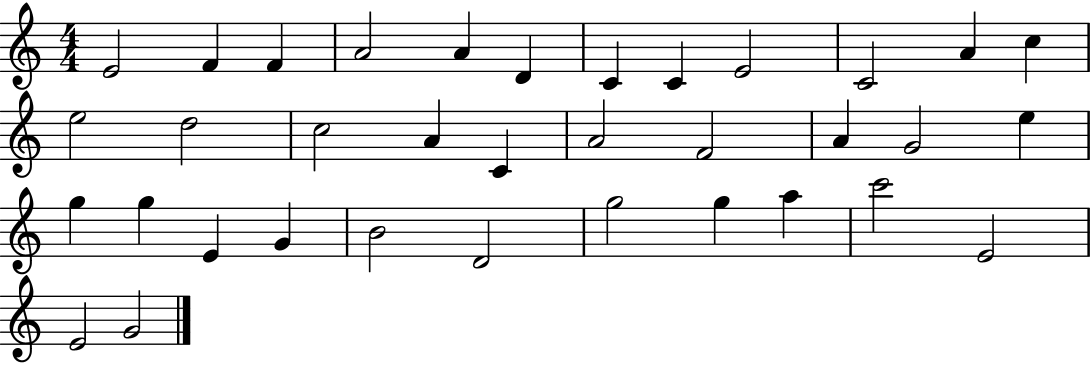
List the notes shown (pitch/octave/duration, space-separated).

E4/h F4/q F4/q A4/h A4/q D4/q C4/q C4/q E4/h C4/h A4/q C5/q E5/h D5/h C5/h A4/q C4/q A4/h F4/h A4/q G4/h E5/q G5/q G5/q E4/q G4/q B4/h D4/h G5/h G5/q A5/q C6/h E4/h E4/h G4/h